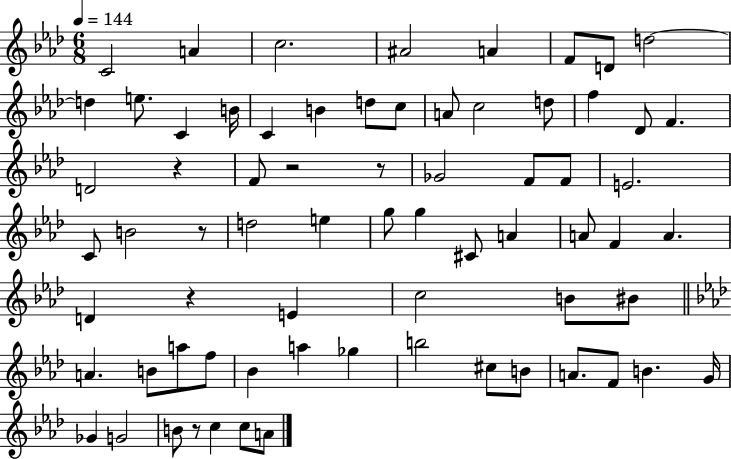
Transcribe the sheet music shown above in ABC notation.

X:1
T:
M:6/8
L:1/8
Q:1/4=144
K:Ab
C4 =A2 | c6 | ^A4 =A2 | F =D =d4- |
=d2 =e3/2 C2 =B/2 | C2 =B2 =d c | =A c4 =d | f2 D F3 |
=D4 z2 | F z4 z | _G4 F F | =E6 |
C =B4 z | =d4 =e2 | g g2 ^C =A2 | =A F2 =A3 |
=D2 z2 =E2 | c4 =B ^B ||
K:Ab
=A3 =B =a f | B2 =a2 _g2 | =b4 ^c =B | =A3/2 F =B3 G/2 |
_G2 =G4 | =B z c2 c =A |]